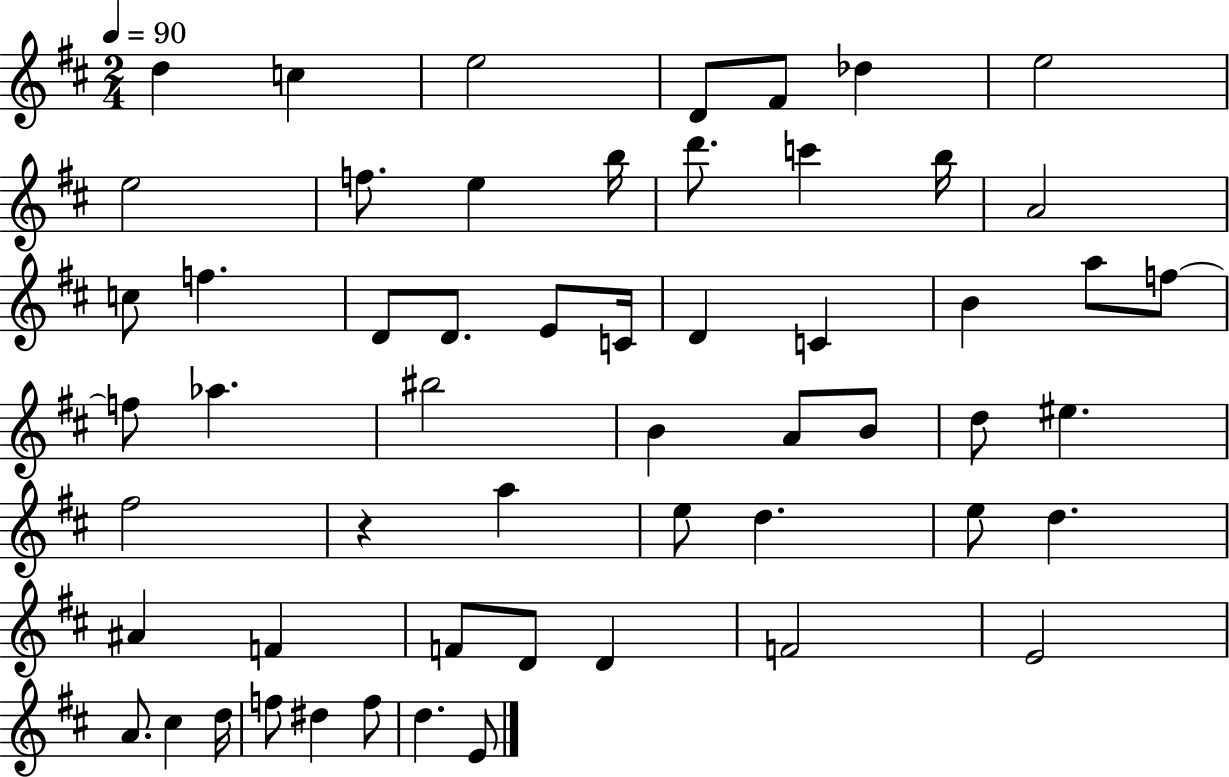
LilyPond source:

{
  \clef treble
  \numericTimeSignature
  \time 2/4
  \key d \major
  \tempo 4 = 90
  d''4 c''4 | e''2 | d'8 fis'8 des''4 | e''2 | \break e''2 | f''8. e''4 b''16 | d'''8. c'''4 b''16 | a'2 | \break c''8 f''4. | d'8 d'8. e'8 c'16 | d'4 c'4 | b'4 a''8 f''8~ | \break f''8 aes''4. | bis''2 | b'4 a'8 b'8 | d''8 eis''4. | \break fis''2 | r4 a''4 | e''8 d''4. | e''8 d''4. | \break ais'4 f'4 | f'8 d'8 d'4 | f'2 | e'2 | \break a'8. cis''4 d''16 | f''8 dis''4 f''8 | d''4. e'8 | \bar "|."
}